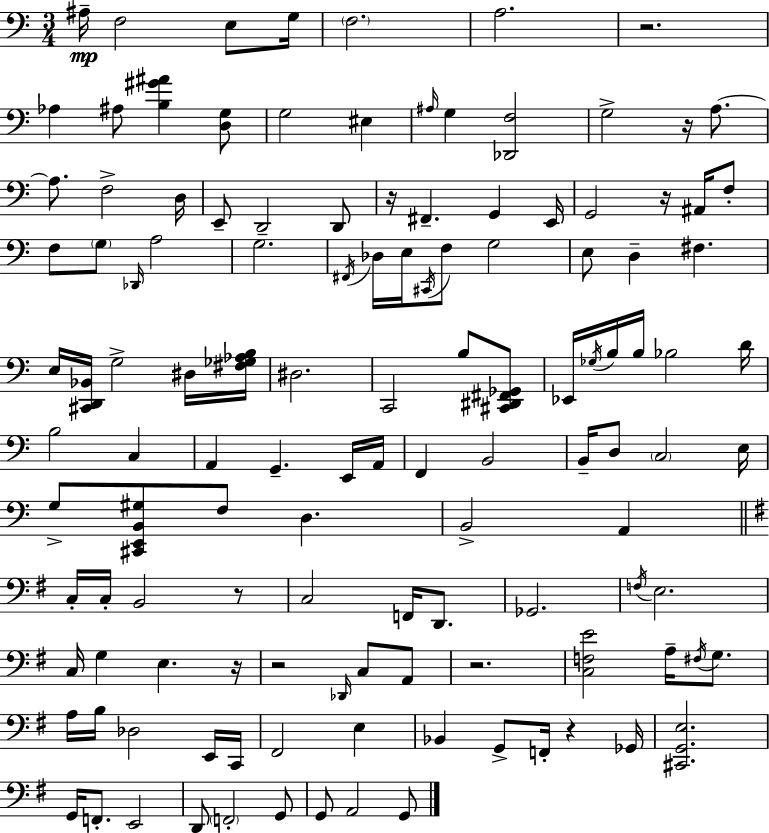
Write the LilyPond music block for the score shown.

{
  \clef bass
  \numericTimeSignature
  \time 3/4
  \key c \major
  ais16--\mp f2 e8 g16 | \parenthesize f2. | a2. | r2. | \break aes4 ais8 <b gis' ais'>4 <d g>8 | g2 eis4 | \grace { ais16 } g4 <des, f>2 | g2-> r16 a8.~ | \break a8. f2-> d16 | e,8-- d,2-- d,8 | r16 fis,4.-- g,4 e,16 | g,2 r16 ais,16 f8-. | \break f8 \parenthesize g8 \grace { des,16 } a2 | g2. | \acciaccatura { fis,16 } des16 e16 \acciaccatura { cis,16 } f8 g2 | e8 d4-- fis4. | \break e16 <cis, d, bes,>16 g2-> dis16 <fis ges aes b>16 | dis2. | c,2 b8 <cis, dis, fis, ges,>8 | ees,16 \acciaccatura { ges16 } b16 b16 bes2 d'16 | \break b2 c4 | a,4 g,4.-- e,16 a,16 | f,4 b,2 | b,16-- d8 \parenthesize c2 e16 | \break g8-> <cis, e, b, gis>8 f8 d4. | b,2-> a,4 | \bar "||" \break \key g \major c16-. c16-. b,2 r8 | c2 f,16 d,8. | ges,2. | \acciaccatura { f16 } e2. | \break c16 g4 e4. r16 | r2 \grace { des,16 } c8 a,8 | r2. | <c f e'>2 a16-- \acciaccatura { fis16 } g8. | \break a16 b16 des2 e,16 c,16 | fis,2 e4 | bes,4 g,8-> f,16-. r4 ges,16 | <cis, g, e>2. | \break g,16 f,8.-. e,2 | d,8 \parenthesize f,2-. g,8 | g,8 a,2 g,8 | \bar "|."
}